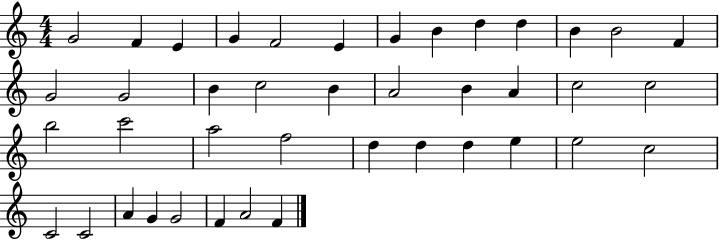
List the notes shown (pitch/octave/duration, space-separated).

G4/h F4/q E4/q G4/q F4/h E4/q G4/q B4/q D5/q D5/q B4/q B4/h F4/q G4/h G4/h B4/q C5/h B4/q A4/h B4/q A4/q C5/h C5/h B5/h C6/h A5/h F5/h D5/q D5/q D5/q E5/q E5/h C5/h C4/h C4/h A4/q G4/q G4/h F4/q A4/h F4/q